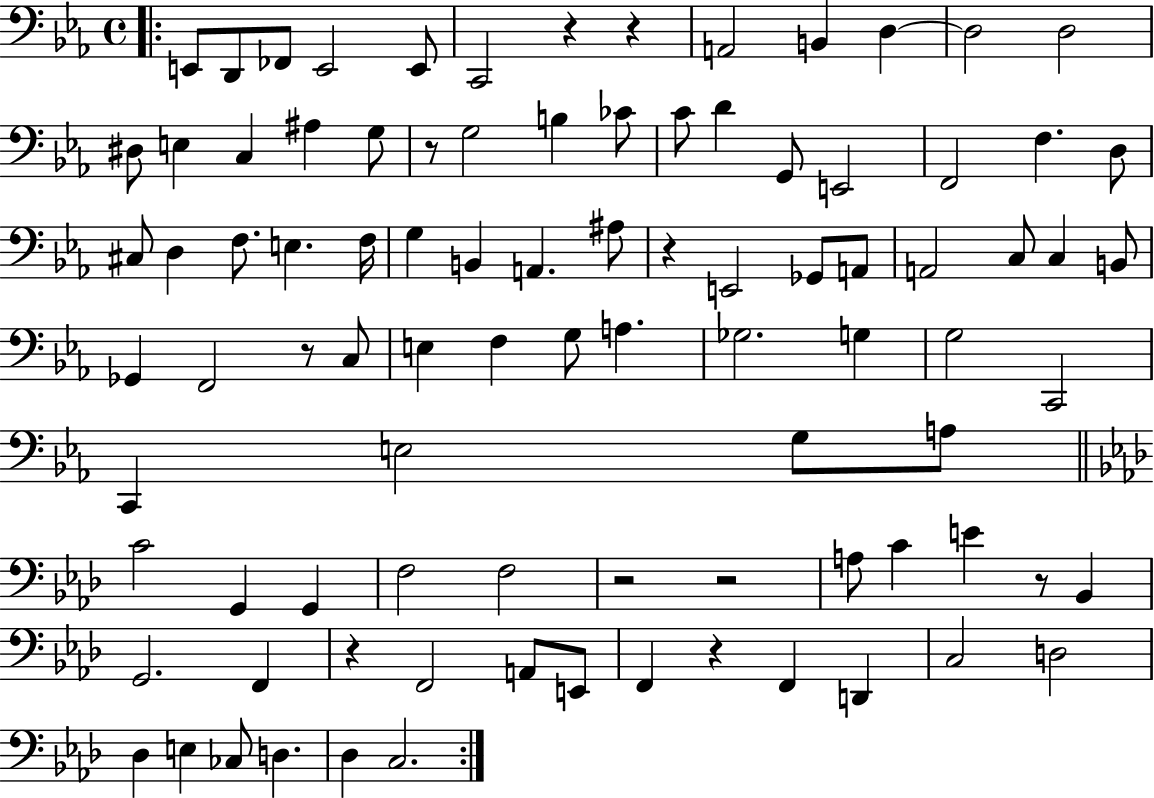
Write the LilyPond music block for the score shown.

{
  \clef bass
  \time 4/4
  \defaultTimeSignature
  \key ees \major
  \repeat volta 2 { \bar ".|:" e,8 d,8 fes,8 e,2 e,8 | c,2 r4 r4 | a,2 b,4 d4~ | d2 d2 | \break dis8 e4 c4 ais4 g8 | r8 g2 b4 ces'8 | c'8 d'4 g,8 e,2 | f,2 f4. d8 | \break cis8 d4 f8. e4. f16 | g4 b,4 a,4. ais8 | r4 e,2 ges,8 a,8 | a,2 c8 c4 b,8 | \break ges,4 f,2 r8 c8 | e4 f4 g8 a4. | ges2. g4 | g2 c,2 | \break c,4 e2 g8 a8 | \bar "||" \break \key aes \major c'2 g,4 g,4 | f2 f2 | r2 r2 | a8 c'4 e'4 r8 bes,4 | \break g,2. f,4 | r4 f,2 a,8 e,8 | f,4 r4 f,4 d,4 | c2 d2 | \break des4 e4 ces8 d4. | des4 c2. | }
}